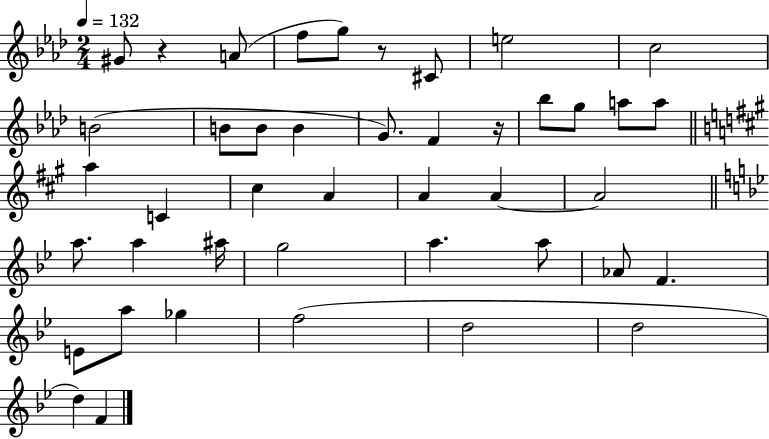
{
  \clef treble
  \numericTimeSignature
  \time 2/4
  \key aes \major
  \tempo 4 = 132
  gis'8 r4 a'8( | f''8 g''8) r8 cis'8 | e''2 | c''2 | \break b'2( | b'8 b'8 b'4 | g'8.) f'4 r16 | bes''8 g''8 a''8 a''8 | \break \bar "||" \break \key a \major a''4 c'4 | cis''4 a'4 | a'4 a'4~ | a'2 | \break \bar "||" \break \key g \minor a''8. a''4 ais''16 | g''2 | a''4. a''8 | aes'8 f'4. | \break e'8 a''8 ges''4 | f''2( | d''2 | d''2 | \break d''4) f'4 | \bar "|."
}